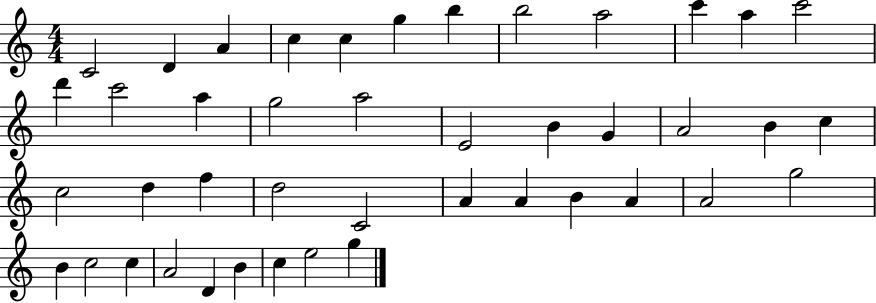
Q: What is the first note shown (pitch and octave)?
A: C4